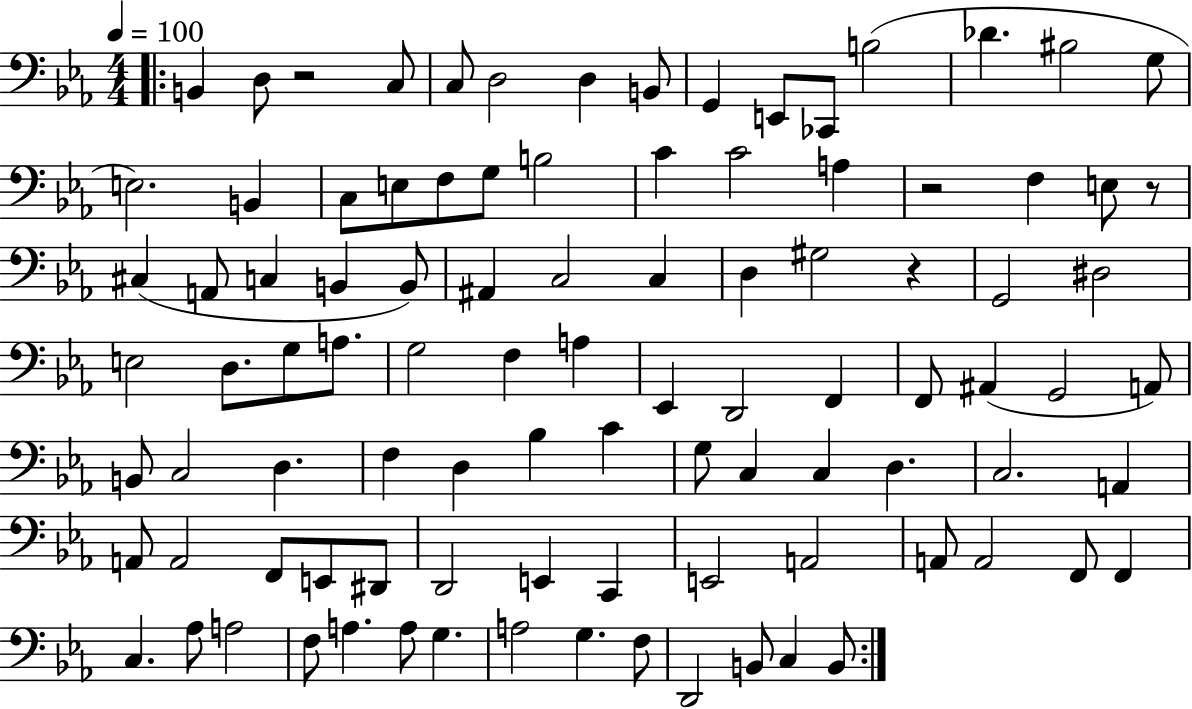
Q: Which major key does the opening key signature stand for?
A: Eb major